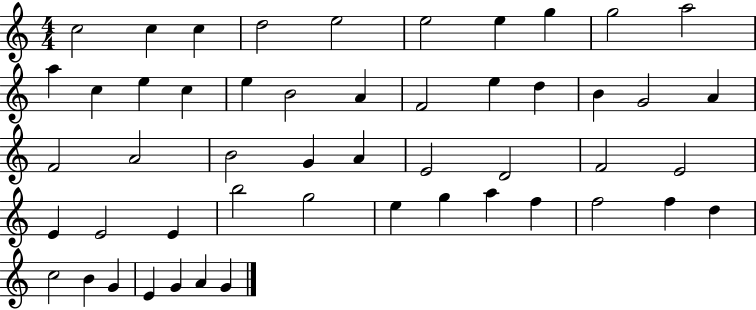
X:1
T:
M:4/4
L:1/8
K:C
c4 c2 c2 | d4 e4 | e4 e2 g2 | g4 a4 |
a2 c2 e2 c2 | e2 B4 A2 | F4 e2 d2 | B2 G4 A2 |
F4 A4 | B4 G2 A2 | E4 D4 | F4 E4 |
E2 E4 E2 | b4 g4 | e2 g2 a2 f2 | f4 f2 d2 |
c4 B2 G2 | E2 G2 A2 G2 |]